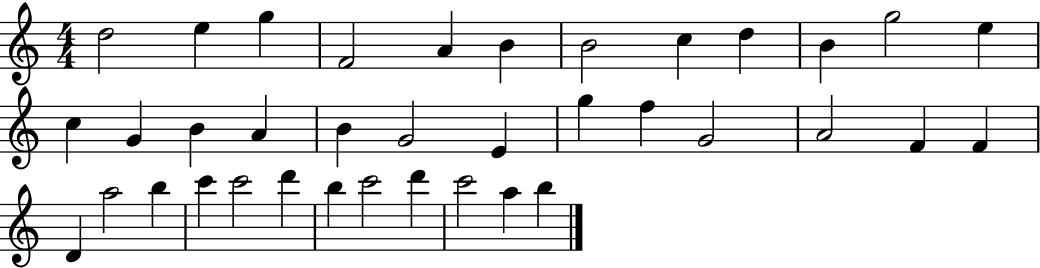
{
  \clef treble
  \numericTimeSignature
  \time 4/4
  \key c \major
  d''2 e''4 g''4 | f'2 a'4 b'4 | b'2 c''4 d''4 | b'4 g''2 e''4 | \break c''4 g'4 b'4 a'4 | b'4 g'2 e'4 | g''4 f''4 g'2 | a'2 f'4 f'4 | \break d'4 a''2 b''4 | c'''4 c'''2 d'''4 | b''4 c'''2 d'''4 | c'''2 a''4 b''4 | \break \bar "|."
}